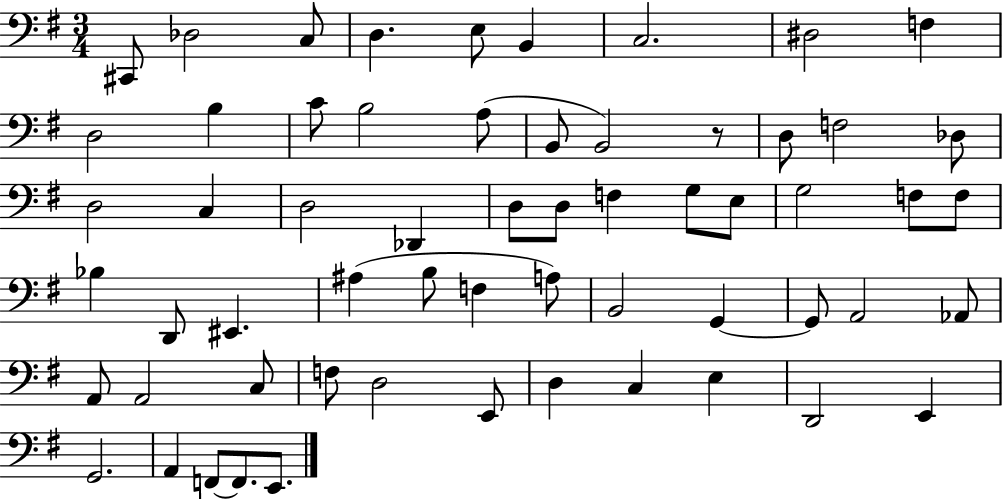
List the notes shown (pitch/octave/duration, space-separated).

C#2/e Db3/h C3/e D3/q. E3/e B2/q C3/h. D#3/h F3/q D3/h B3/q C4/e B3/h A3/e B2/e B2/h R/e D3/e F3/h Db3/e D3/h C3/q D3/h Db2/q D3/e D3/e F3/q G3/e E3/e G3/h F3/e F3/e Bb3/q D2/e E#2/q. A#3/q B3/e F3/q A3/e B2/h G2/q G2/e A2/h Ab2/e A2/e A2/h C3/e F3/e D3/h E2/e D3/q C3/q E3/q D2/h E2/q G2/h. A2/q F2/e F2/e. E2/e.